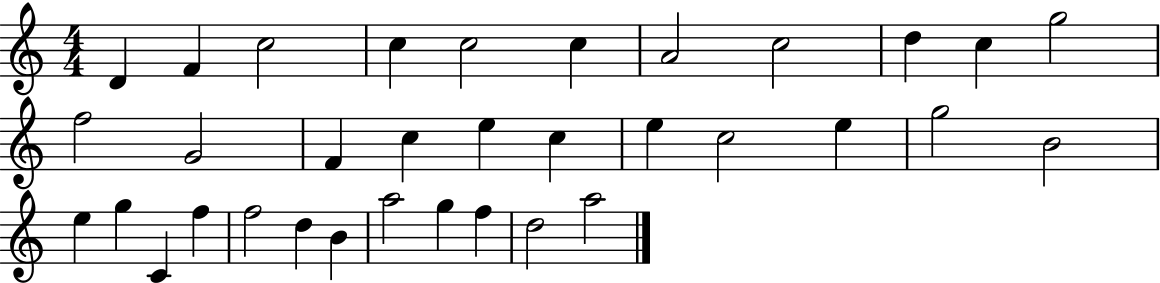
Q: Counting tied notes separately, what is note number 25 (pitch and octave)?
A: C4